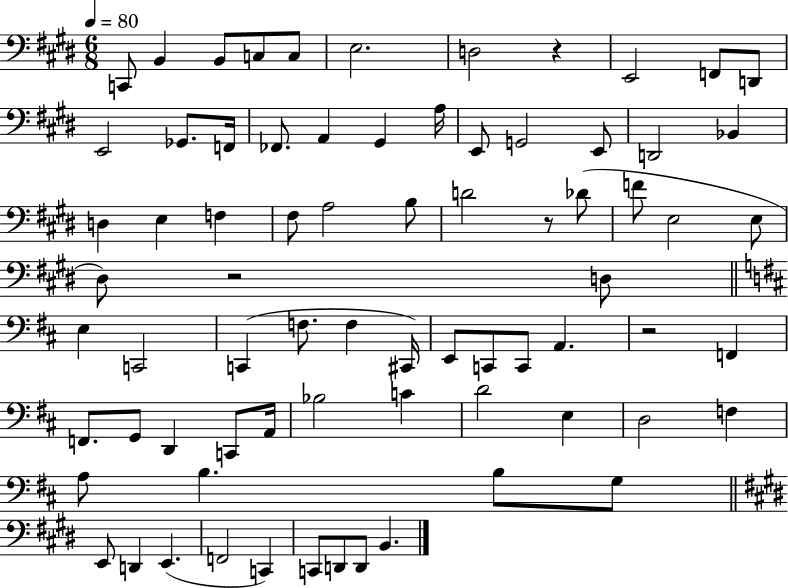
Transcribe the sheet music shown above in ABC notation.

X:1
T:
M:6/8
L:1/8
Q:1/4=80
K:E clef=bass
=C,, B,,2 B,, =C, =C, | E,6 | =D,4 z2 | E,,4 =F,, =D,, |
E,,4 _G,,3/2 =F,,/2 | _F,,3/2 A,,2 G,,2 A,/2 | E,, =G,,4 E,, | =D,,4 _B,,2 |
=D,2 E,2 =F,2 | F, A,4 B, | =D4 z (_D | =F E,4 E, |
D,) z4 =D, ||
K:D clef=bass
E,2 =C,,4 | (=C,,2 =F,3/2 =F,2 ^C,,/2) | E,, =C,, =C,, A,,3 | z4 =F,,2 |
=F,,3/2 G,, D,,2 =C,, A,,/2 | _B,4 =C2 | D4 E,2 | D,4 =F,2 |
A, B,3 B, G, ||
K:E clef=bass
E,, =D,,2 (E,,3 | =F,,4 =C,,2) | =C,, =D,, =D,, B,,3 |]